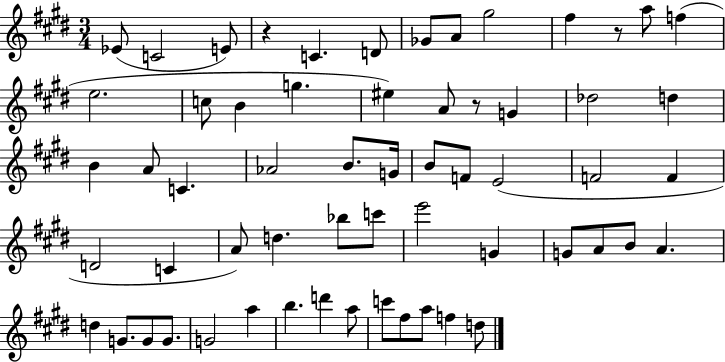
Eb4/e C4/h E4/e R/q C4/q. D4/e Gb4/e A4/e G#5/h F#5/q R/e A5/e F5/q E5/h. C5/e B4/q G5/q. E#5/q A4/e R/e G4/q Db5/h D5/q B4/q A4/e C4/q. Ab4/h B4/e. G4/s B4/e F4/e E4/h F4/h F4/q D4/h C4/q A4/e D5/q. Bb5/e C6/e E6/h G4/q G4/e A4/e B4/e A4/q. D5/q G4/e. G4/e G4/e. G4/h A5/q B5/q. D6/q A5/e C6/e F#5/e A5/e F5/q D5/e